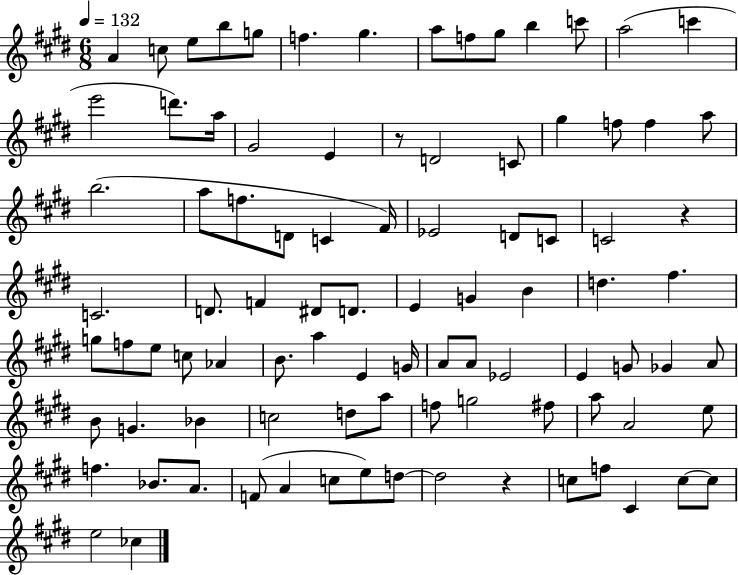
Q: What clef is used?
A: treble